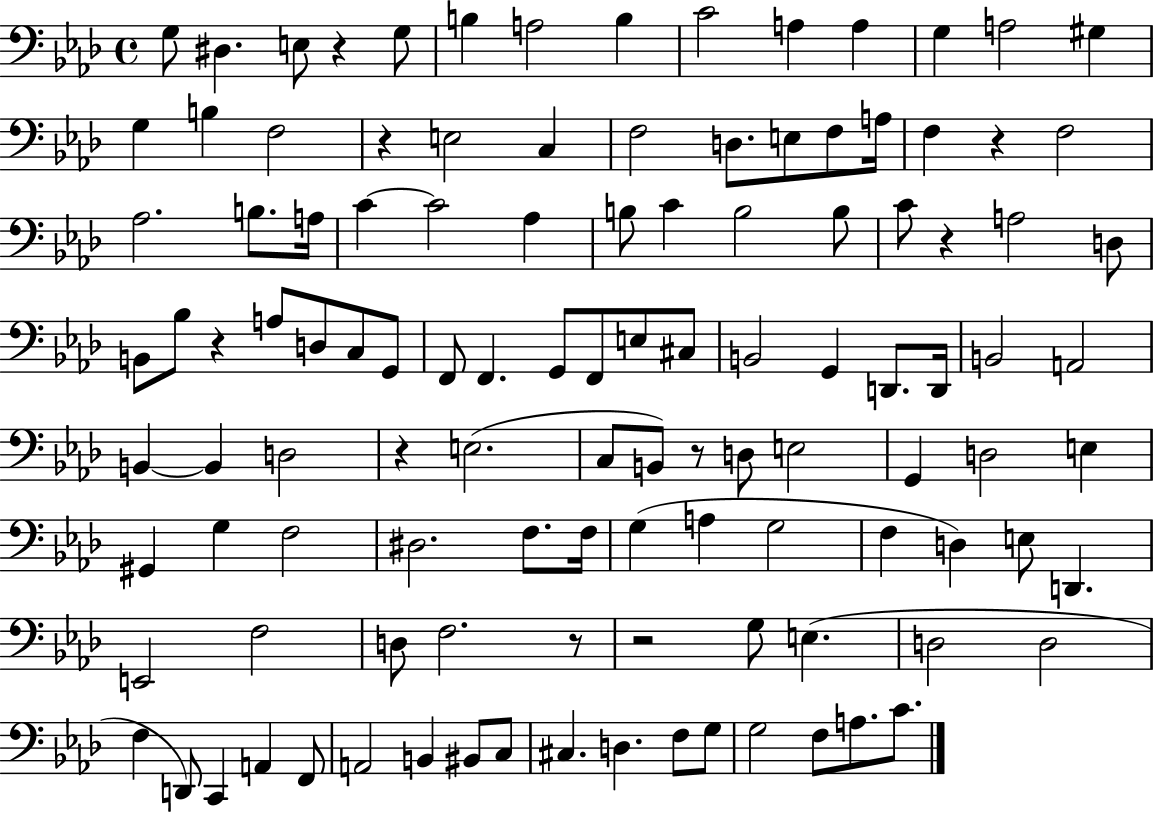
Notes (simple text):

G3/e D#3/q. E3/e R/q G3/e B3/q A3/h B3/q C4/h A3/q A3/q G3/q A3/h G#3/q G3/q B3/q F3/h R/q E3/h C3/q F3/h D3/e. E3/e F3/e A3/s F3/q R/q F3/h Ab3/h. B3/e. A3/s C4/q C4/h Ab3/q B3/e C4/q B3/h B3/e C4/e R/q A3/h D3/e B2/e Bb3/e R/q A3/e D3/e C3/e G2/e F2/e F2/q. G2/e F2/e E3/e C#3/e B2/h G2/q D2/e. D2/s B2/h A2/h B2/q B2/q D3/h R/q E3/h. C3/e B2/e R/e D3/e E3/h G2/q D3/h E3/q G#2/q G3/q F3/h D#3/h. F3/e. F3/s G3/q A3/q G3/h F3/q D3/q E3/e D2/q. E2/h F3/h D3/e F3/h. R/e R/h G3/e E3/q. D3/h D3/h F3/q D2/e C2/q A2/q F2/e A2/h B2/q B#2/e C3/e C#3/q. D3/q. F3/e G3/e G3/h F3/e A3/e. C4/e.